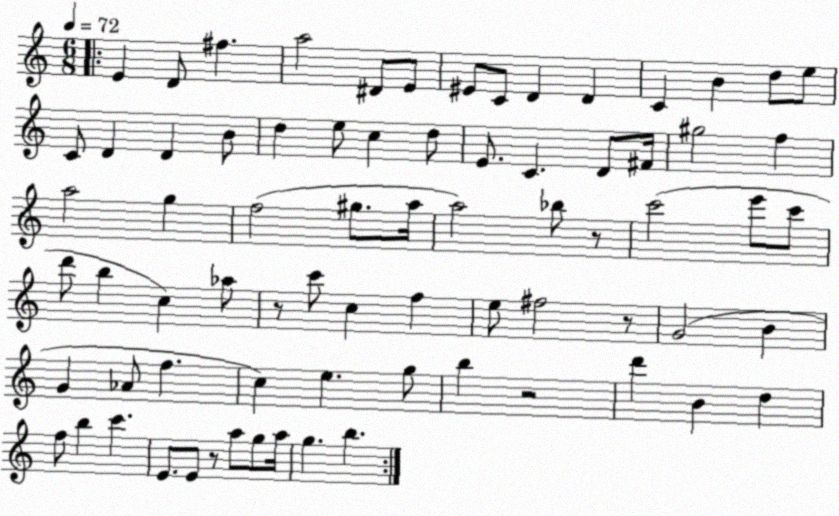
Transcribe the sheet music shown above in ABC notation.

X:1
T:
M:6/8
L:1/8
Q:1/4=72
K:C
|: E2 D ^f3 | a4 ^D E | ^E C D2 D2 | C2 B2 d e |
C D2 D2 B | d2 e c2 d | E3/2 C3 D ^F/2 | ^g4 f2 |
a4 g2 | (f4 ^g3/2 a/2 | a4) _b z | (c'4 e' c' |
d' b2 c2) _a | z c' c2 f2 | e ^f4 z | (G4 B2 |
G2 _A f3 | c2) e3 g | b2 z4 | d'2 B2 d2 |
f b2 c'3 | E3/2 E z a g a/2 | g3 b3 :|